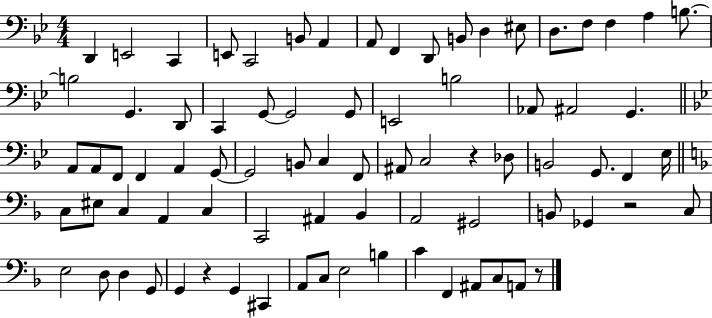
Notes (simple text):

D2/q E2/h C2/q E2/e C2/h B2/e A2/q A2/e F2/q D2/e B2/e D3/q E#3/e D3/e. F3/e F3/q A3/q B3/e. B3/h G2/q. D2/e C2/q G2/e G2/h G2/e E2/h B3/h Ab2/e A#2/h G2/q. A2/e A2/e F2/e F2/q A2/q G2/e G2/h B2/e C3/q F2/e A#2/e C3/h R/q Db3/e B2/h G2/e. F2/q Eb3/s C3/e E#3/e C3/q A2/q C3/q C2/h A#2/q Bb2/q A2/h G#2/h B2/e Gb2/q R/h C3/e E3/h D3/e D3/q G2/e G2/q R/q G2/q C#2/q A2/e C3/e E3/h B3/q C4/q F2/q A#2/e C3/e A2/e R/e